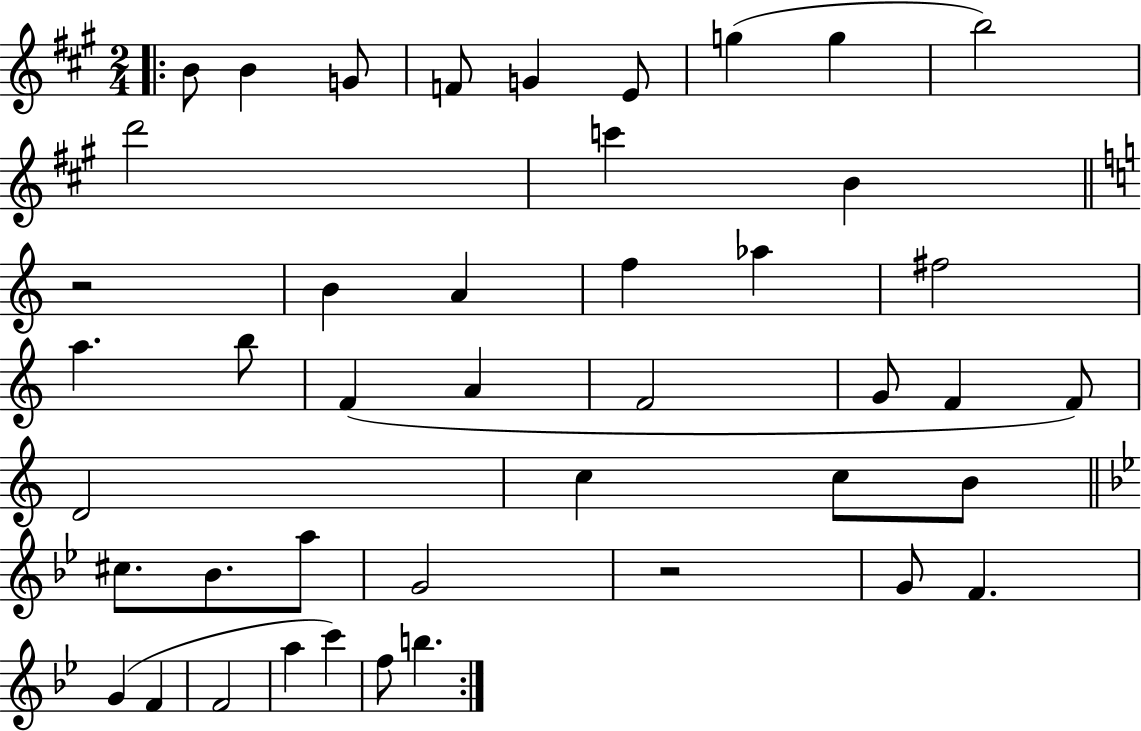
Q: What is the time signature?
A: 2/4